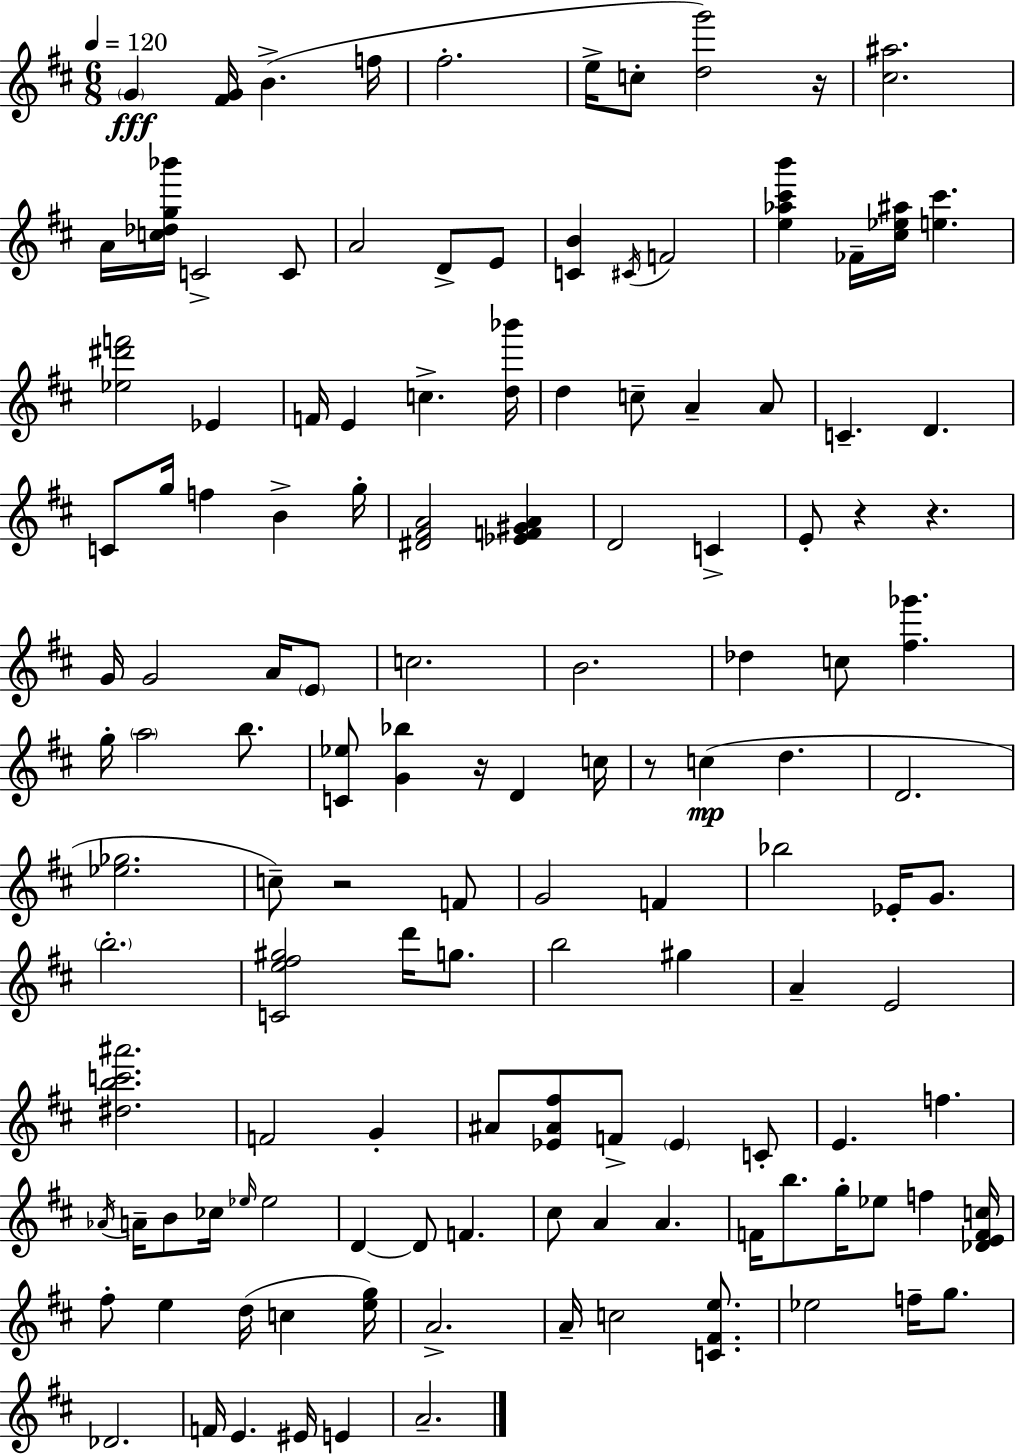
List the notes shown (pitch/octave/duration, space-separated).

G4/q [F#4,G4]/s B4/q. F5/s F#5/h. E5/s C5/e [D5,G6]/h R/s [C#5,A#5]/h. A4/s [C5,Db5,G5,Bb6]/s C4/h C4/e A4/h D4/e E4/e [C4,B4]/q {C#4/s} F4/h [E5,Ab5,C#6,B6]/q Fb4/s [C#5,Eb5,A#5]/s [E5,C#6]/q. [Eb5,D#6,F6]/h Eb4/q F4/s E4/q C5/q. [D5,Bb6]/s D5/q C5/e A4/q A4/e C4/q. D4/q. C4/e G5/s F5/q B4/q G5/s [D#4,F#4,A4]/h [Eb4,F4,G#4,A4]/q D4/h C4/q E4/e R/q R/q. G4/s G4/h A4/s E4/e C5/h. B4/h. Db5/q C5/e [F#5,Gb6]/q. G5/s A5/h B5/e. [C4,Eb5]/e [G4,Bb5]/q R/s D4/q C5/s R/e C5/q D5/q. D4/h. [Eb5,Gb5]/h. C5/e R/h F4/e G4/h F4/q Bb5/h Eb4/s G4/e. B5/h. [C4,E5,F#5,G#5]/h D6/s G5/e. B5/h G#5/q A4/q E4/h [D#5,B5,C6,A#6]/h. F4/h G4/q A#4/e [Eb4,A#4,F#5]/e F4/e Eb4/q C4/e E4/q. F5/q. {Ab4/s} A4/s B4/e Cb5/s {Eb5/s} Eb5/h D4/q D4/e F4/q. C#5/e A4/q A4/q. F4/s B5/e. G5/s Eb5/e F5/q [Db4,E4,F4,C5]/s F#5/e E5/q D5/s C5/q [E5,G5]/s A4/h. A4/s C5/h [C4,F#4,E5]/e. Eb5/h F5/s G5/e. Db4/h. F4/s E4/q. E#4/s E4/q A4/h.